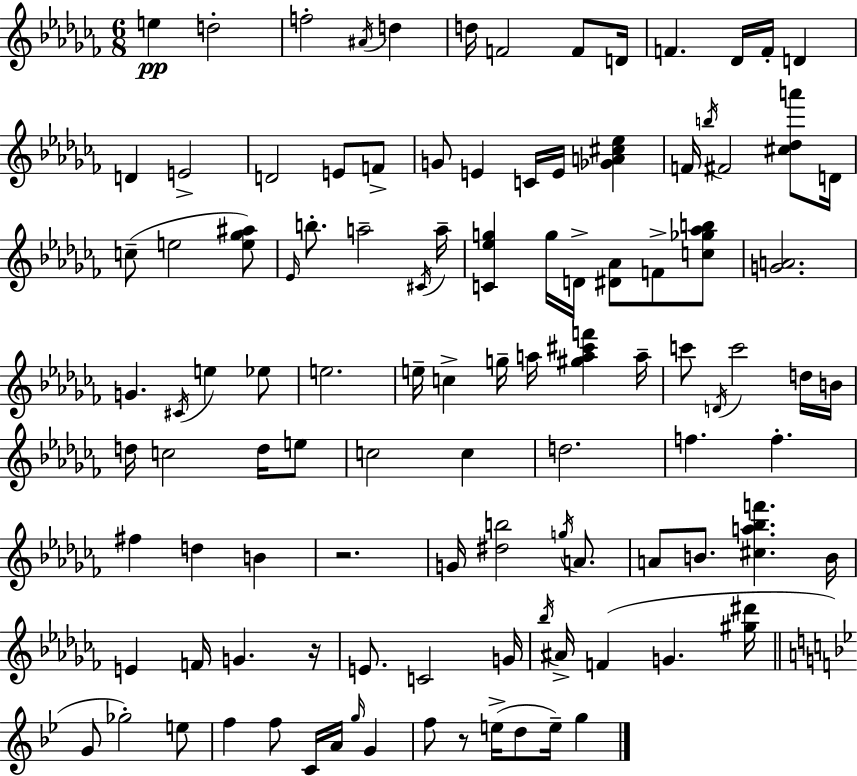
{
  \clef treble
  \numericTimeSignature
  \time 6/8
  \key aes \minor
  e''4\pp d''2-. | f''2-. \acciaccatura { ais'16 } d''4 | d''16 f'2 f'8 d'16 | f'4. des'16 f'16-. d'4 | \break d'4 e'2-> | d'2 e'8 f'8-> | g'8 e'4 c'16 e'16 <ges' a' cis'' ees''>4 | f'16 \acciaccatura { b''16 } fis'2 <cis'' des'' a'''>8 d'16 | \break c''8--( e''2 <e'' ges'' ais''>8) | \grace { ees'16 } b''8.-. a''2-- \acciaccatura { cis'16 } a''16-- | <c' ees'' g''>4 g''16 d'16-> <dis' aes'>8 f'8-> <c'' ges'' aes'' b''>8 | <g' a'>2. | \break g'4. \acciaccatura { cis'16 } e''4 ees''8 | e''2. | e''16-- c''4-> g''16-- a''16 <gis'' a'' cis''' f'''>4 a''16-- | c'''8 \acciaccatura { d'16 } c'''2 d''16 b'16 | \break d''16 c''2 d''16 e''8 | c''2 c''4 | d''2. | f''4. f''4.-. | \break fis''4 d''4 b'4 | r2. | g'16 <dis'' b''>2 \acciaccatura { g''16 } a'8. | a'8 b'8. <cis'' a'' bes'' f'''>4. b'16 | \break e'4 f'16 g'4. r16 | e'8. c'2 g'16 | \acciaccatura { bes''16 } ais'16-> f'4( g'4. <gis'' dis'''>16 | \bar "||" \break \key bes \major g'8 ges''2-.) e''8 | f''4 f''8 c'16 a'16 \grace { g''16 } g'4 | f''8 r8 e''16->( d''8 e''16--) g''4 | \bar "|."
}